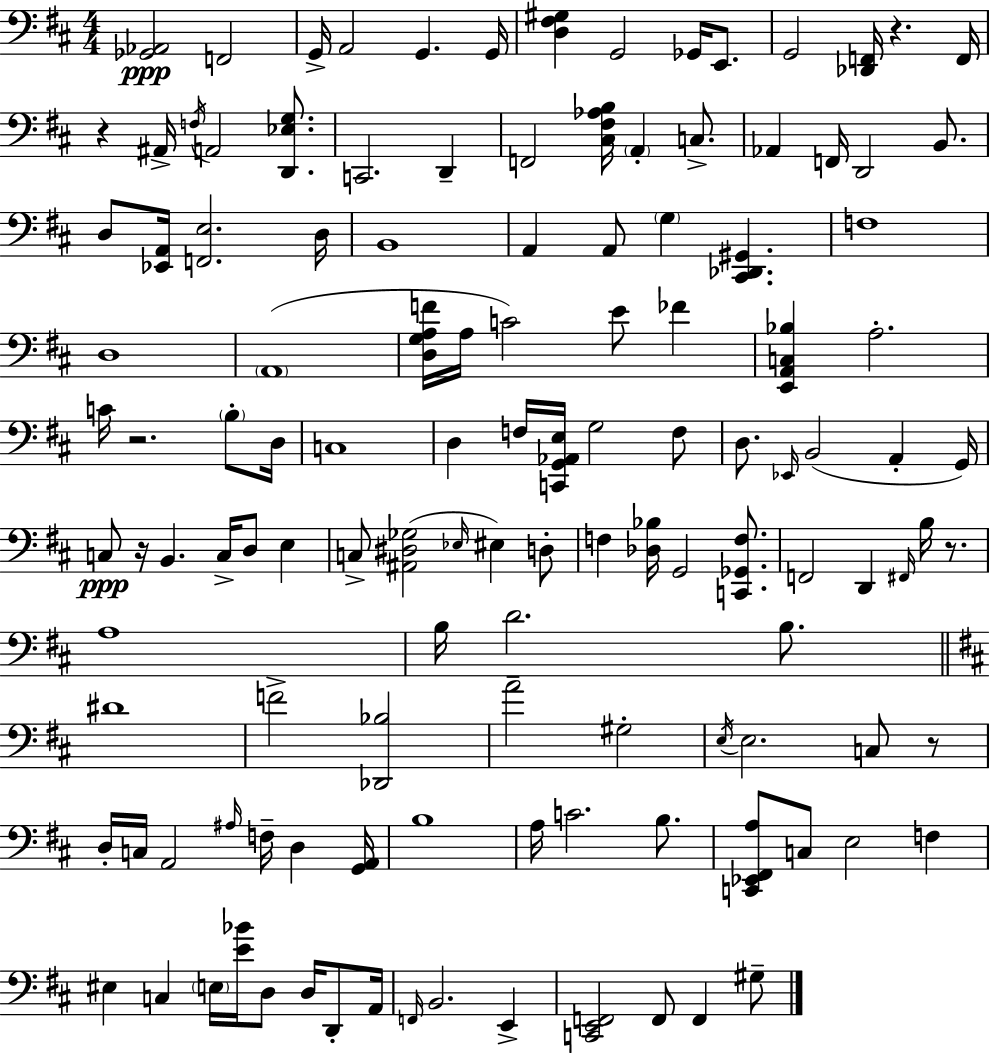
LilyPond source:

{
  \clef bass
  \numericTimeSignature
  \time 4/4
  \key d \major
  <ges, aes,>2\ppp f,2 | g,16-> a,2 g,4. g,16 | <d fis gis>4 g,2 ges,16 e,8. | g,2 <des, f,>16 r4. f,16 | \break r4 ais,16-> \acciaccatura { f16 } a,2 <d, ees g>8. | c,2. d,4-- | f,2 <cis fis aes b>16 \parenthesize a,4-. c8.-> | aes,4 f,16 d,2 b,8. | \break d8 <ees, a,>16 <f, e>2. d16 | b,1 | a,4 a,8 \parenthesize g4 <cis, des, gis,>4. | f1 | \break d1 | \parenthesize a,1( | <d g a f'>16 a16 c'2) e'8 fes'4 | <e, a, c bes>4 a2.-. | \break c'16 r2. \parenthesize b8-. d16 | c1 | d4 f16 <c, g, aes, e>16 g2 f8 | d8. \grace { ees,16 }( b,2 a,4-. g,16) | \break c8\ppp r16 b,4. c16-> d8 e4 | c8-> <ais, dis ges>2( \grace { ees16 } eis4) d8-. | f4 <des bes>16 g,2 <c, ges, f>8. | f,2 d,4 \grace { fis,16 } b16 r8. | \break a1 | b16 d'2. b8. | \bar "||" \break \key d \major dis'1 | f'2-> <des, bes>2 | a'2-- gis2-. | \acciaccatura { e16 } e2. c8 r8 | \break d16-. c16 a,2 \grace { ais16 } f16-- d4 <g, a,>16 | b1 | a16 c'2. b8. | <c, ees, fis, a>8 c8 e2 f4 | \break eis4 c4 \parenthesize e16 <e' bes'>16 d8 d16 d,8-. a,16 | \grace { f,16 } b,2. e,4-> | <c, e, f,>2 f,8 f,4 gis8-- | \bar "|."
}